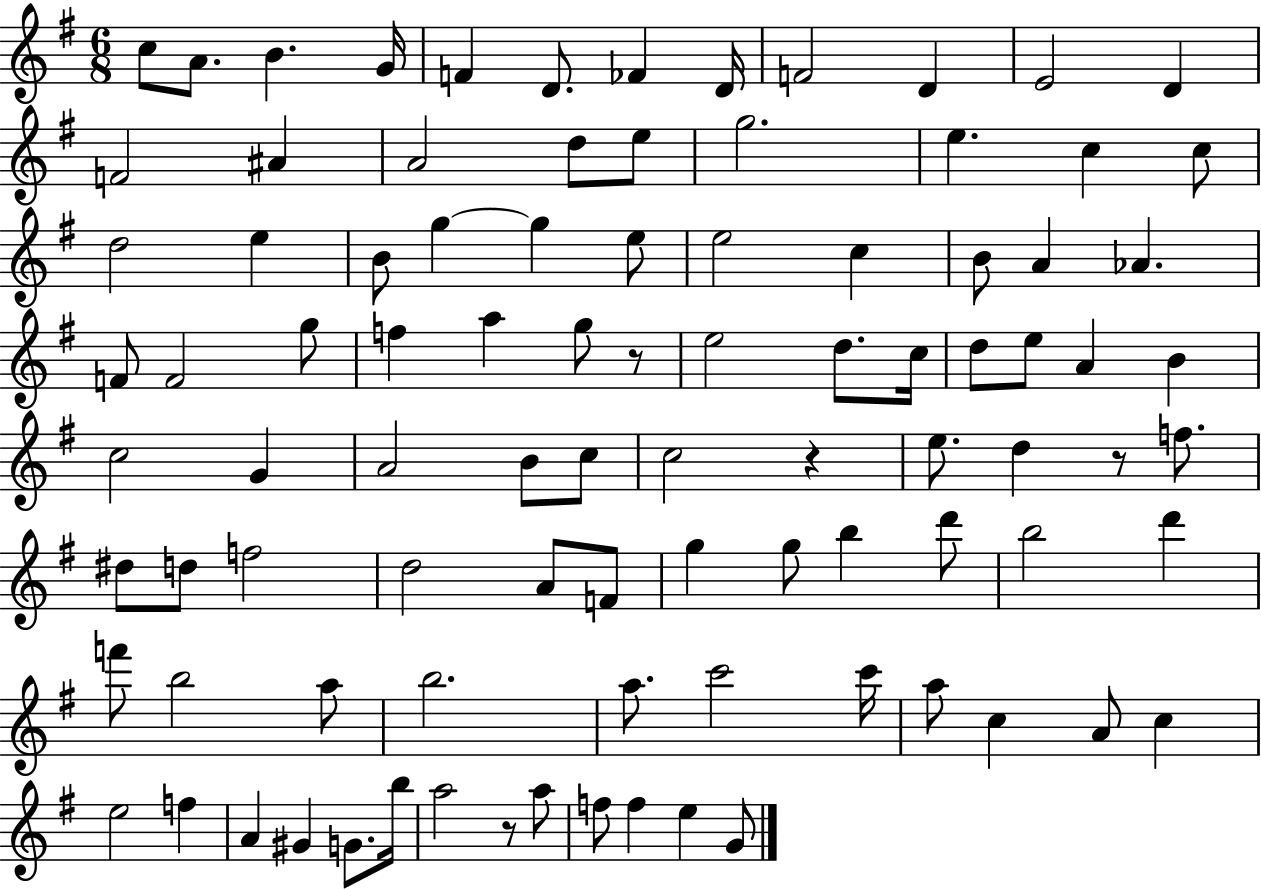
{
  \clef treble
  \numericTimeSignature
  \time 6/8
  \key g \major
  c''8 a'8. b'4. g'16 | f'4 d'8. fes'4 d'16 | f'2 d'4 | e'2 d'4 | \break f'2 ais'4 | a'2 d''8 e''8 | g''2. | e''4. c''4 c''8 | \break d''2 e''4 | b'8 g''4~ g''4 e''8 | e''2 c''4 | b'8 a'4 aes'4. | \break f'8 f'2 g''8 | f''4 a''4 g''8 r8 | e''2 d''8. c''16 | d''8 e''8 a'4 b'4 | \break c''2 g'4 | a'2 b'8 c''8 | c''2 r4 | e''8. d''4 r8 f''8. | \break dis''8 d''8 f''2 | d''2 a'8 f'8 | g''4 g''8 b''4 d'''8 | b''2 d'''4 | \break f'''8 b''2 a''8 | b''2. | a''8. c'''2 c'''16 | a''8 c''4 a'8 c''4 | \break e''2 f''4 | a'4 gis'4 g'8. b''16 | a''2 r8 a''8 | f''8 f''4 e''4 g'8 | \break \bar "|."
}